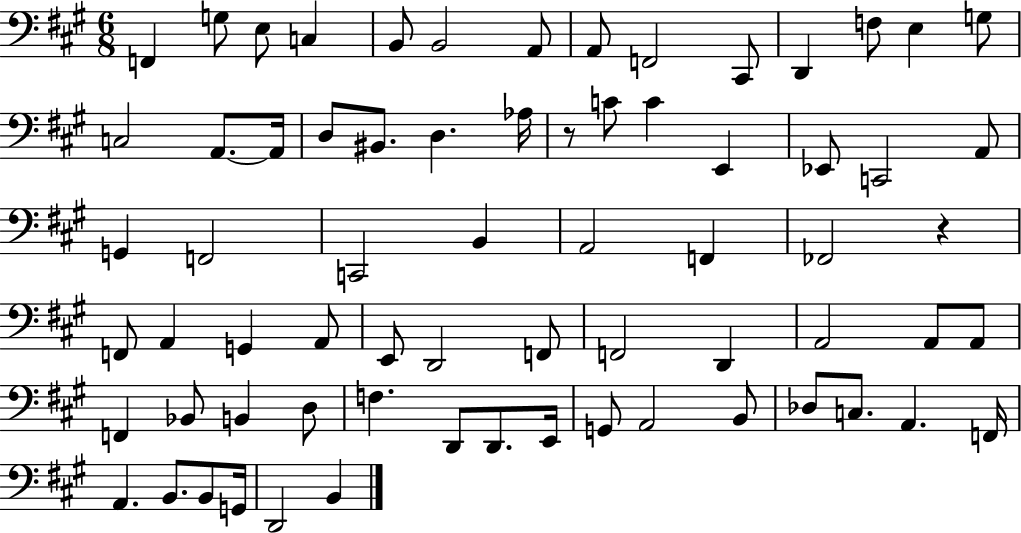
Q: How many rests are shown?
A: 2